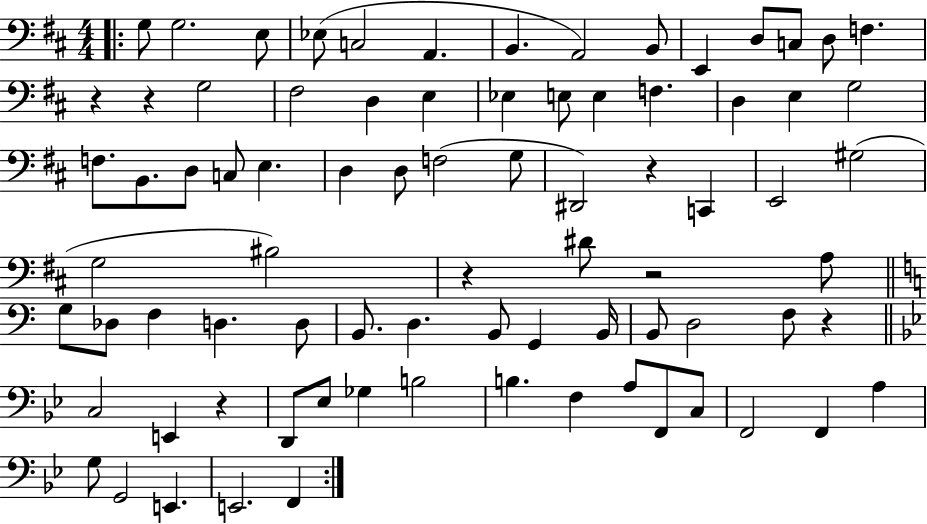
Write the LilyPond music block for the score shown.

{
  \clef bass
  \numericTimeSignature
  \time 4/4
  \key d \major
  \repeat volta 2 { \bar ".|:" g8 g2. e8 | ees8( c2 a,4. | b,4. a,2) b,8 | e,4 d8 c8 d8 f4. | \break r4 r4 g2 | fis2 d4 e4 | ees4 e8 e4 f4. | d4 e4 g2 | \break f8. b,8. d8 c8 e4. | d4 d8 f2( g8 | dis,2) r4 c,4 | e,2 gis2( | \break g2 bis2) | r4 dis'8 r2 a8 | \bar "||" \break \key a \minor g8 des8 f4 d4. d8 | b,8. d4. b,8 g,4 b,16 | b,8 d2 f8 r4 | \bar "||" \break \key bes \major c2 e,4 r4 | d,8 ees8 ges4 b2 | b4. f4 a8 f,8 c8 | f,2 f,4 a4 | \break g8 g,2 e,4. | e,2. f,4 | }
}